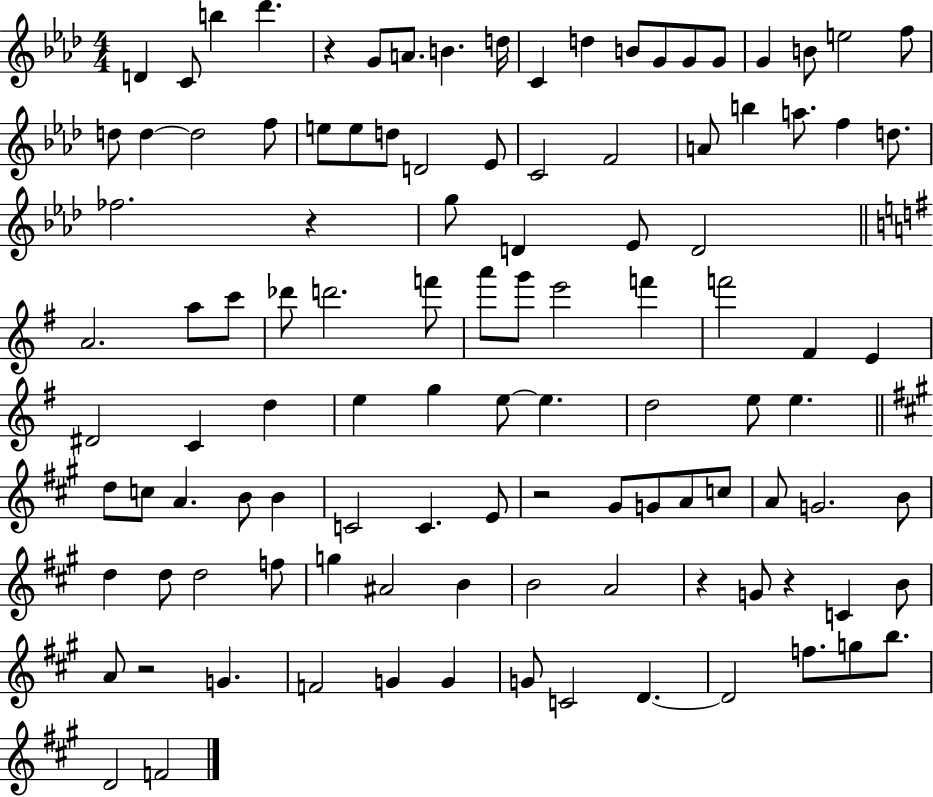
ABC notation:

X:1
T:
M:4/4
L:1/8
K:Ab
=D2 C =b2 _d'3 | z2 G =A3/2 =B3 =d/2 | C2 =d2 =B G G G | G2 =B =e4 f |
=d =d2- =d4 f | =e =e =d =D4 _E | C4 F4 | =A =b2 =a3/2 f2 =d3/2 |
_f6 z2 | g =D2 E =D4 ||
K:Em
A6 a c' | _d' =d'6 =f' | a' g' e'4 =f'2 | =f'4 ^F2 E2 |
^D4 C2 =d2 | e2 g2 e- e3 | d4 e e3 ||
K:A
d =c A3 B B2 | =C4 =C3 E | z4 G =G A =c | A =G6 B |
d2 d d4 =f | =g2 ^A4 B2 | B4 A4 | z2 =G z2 =C2 B |
A z4 =G3 | =F4 =G2 =G2 | =G =C4 D3- | D4 =f3/2 =g b3/2 |
D4 =F4 |]